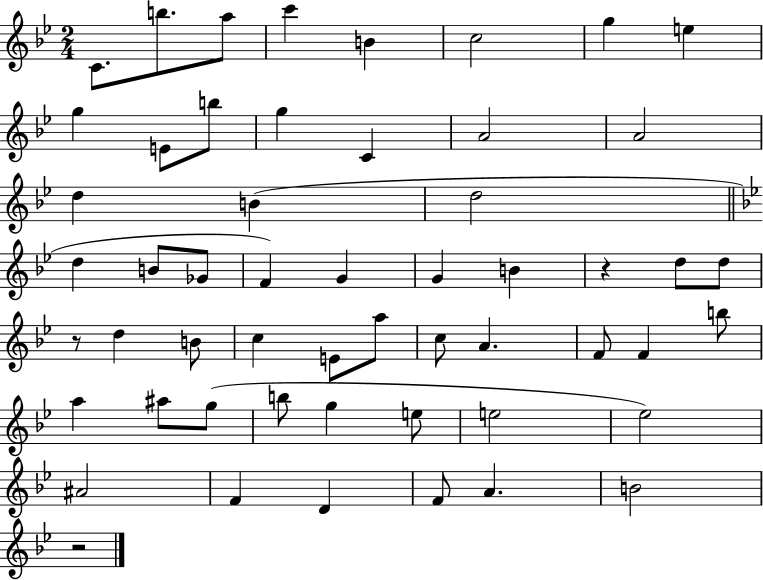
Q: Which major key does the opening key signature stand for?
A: Bb major